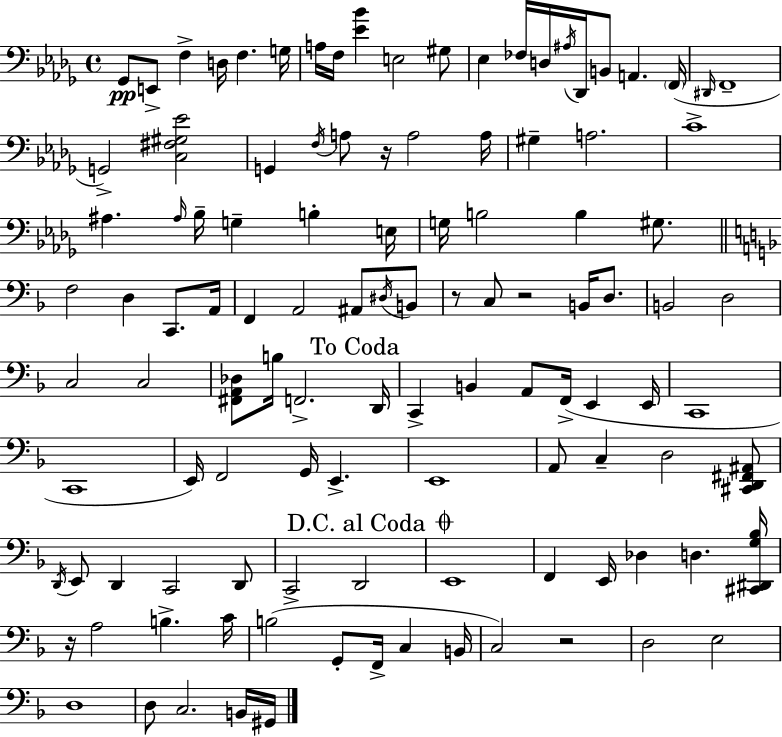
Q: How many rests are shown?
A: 5